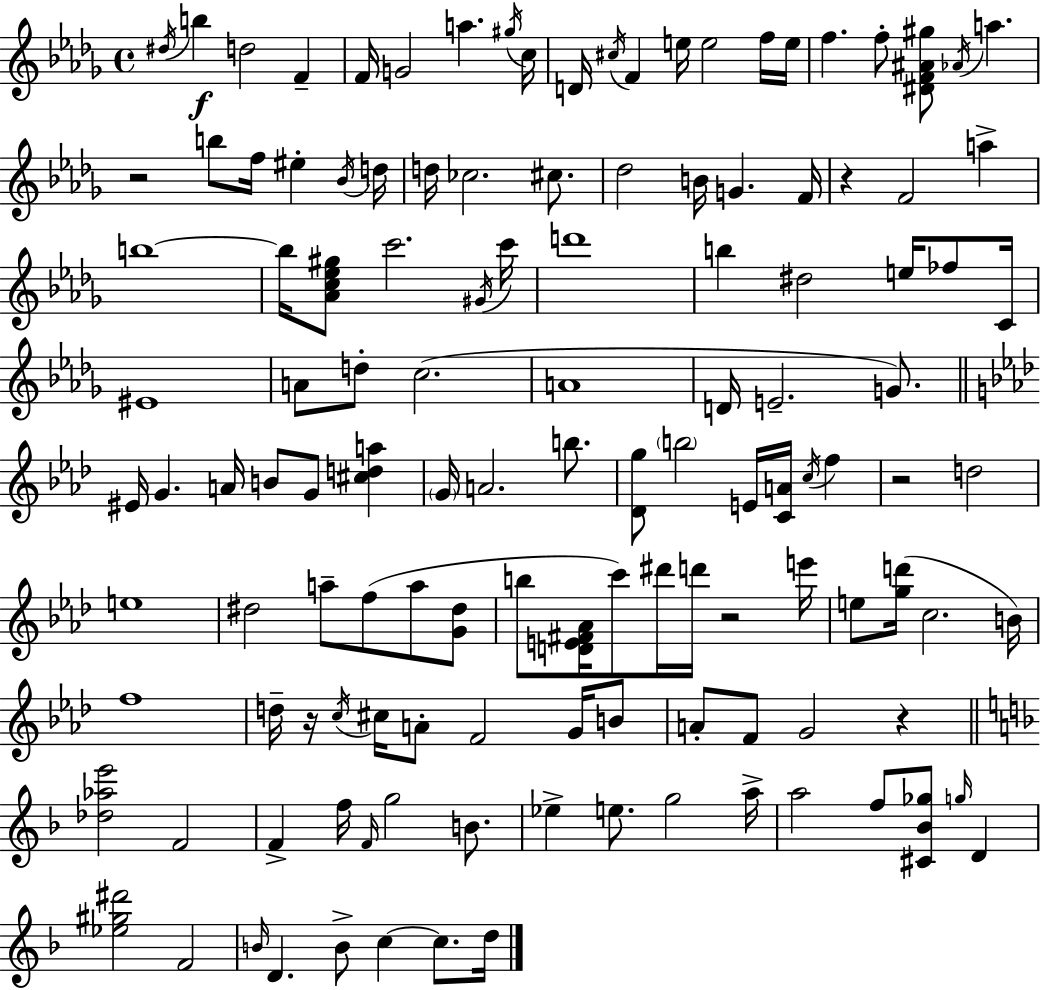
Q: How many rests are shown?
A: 6